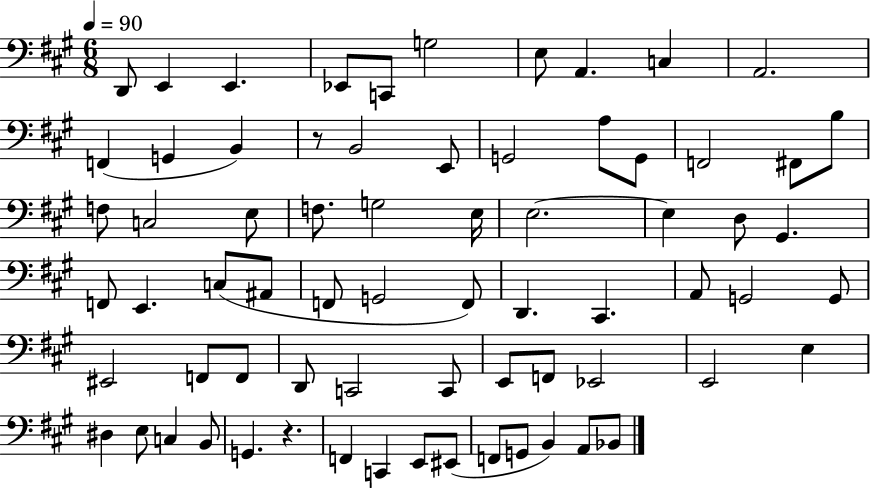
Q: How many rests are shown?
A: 2